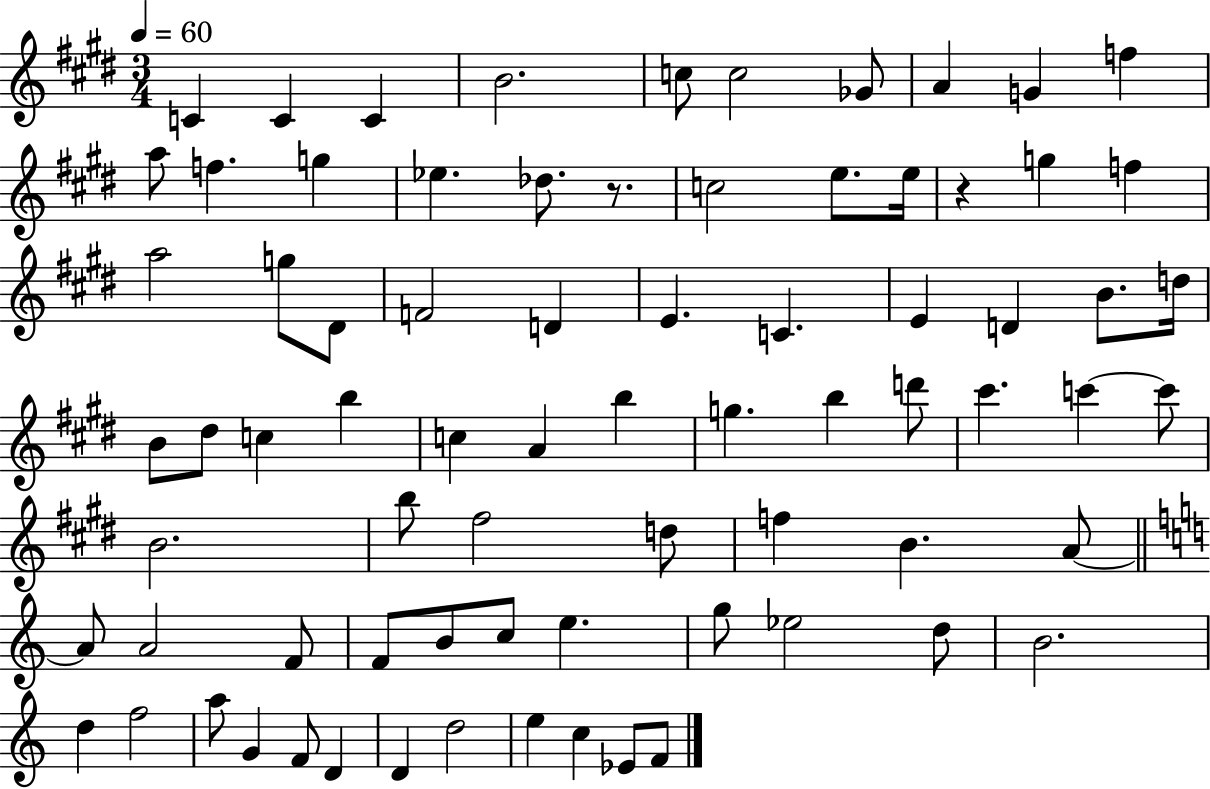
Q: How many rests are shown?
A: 2